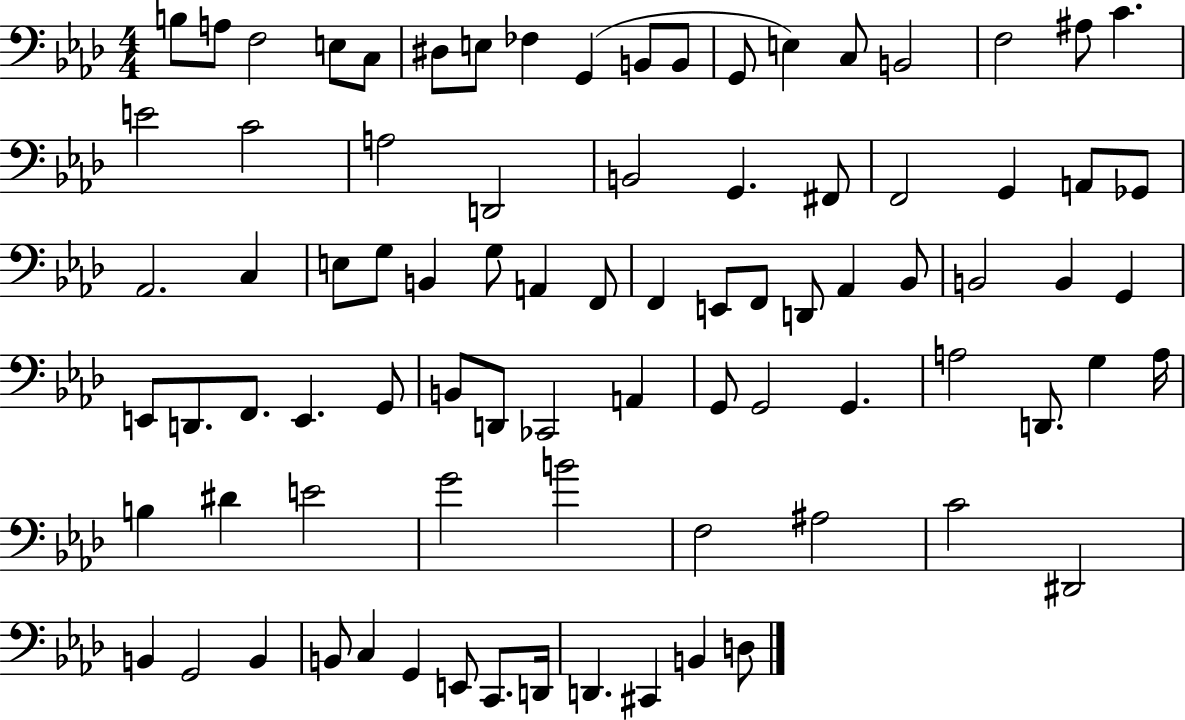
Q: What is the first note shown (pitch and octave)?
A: B3